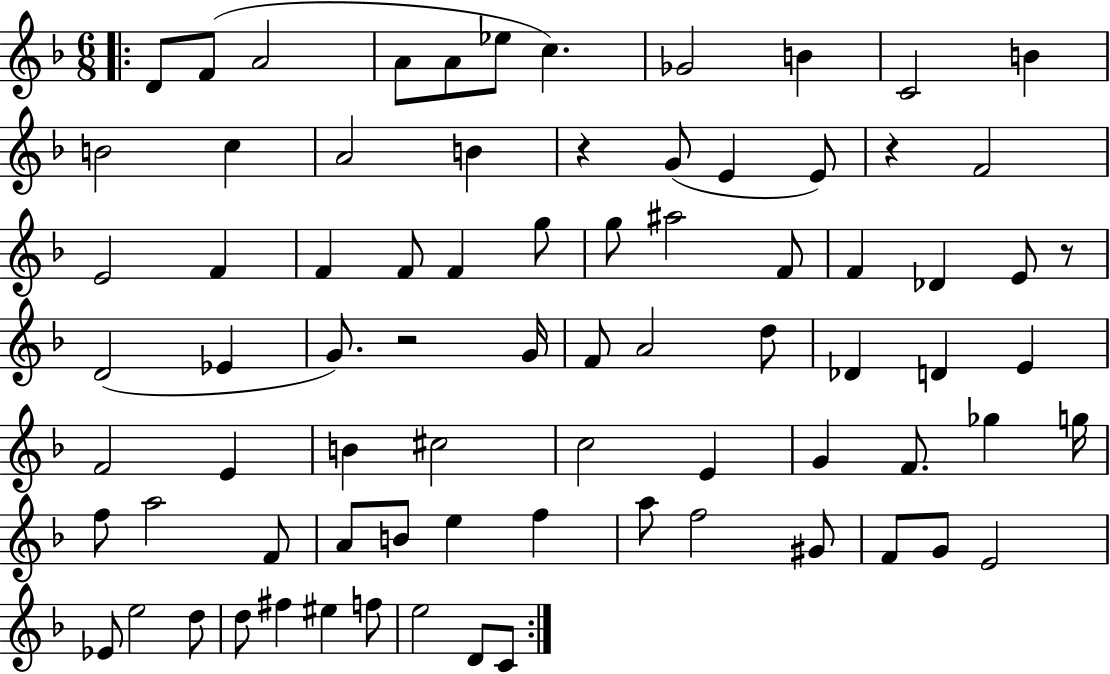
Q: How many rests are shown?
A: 4